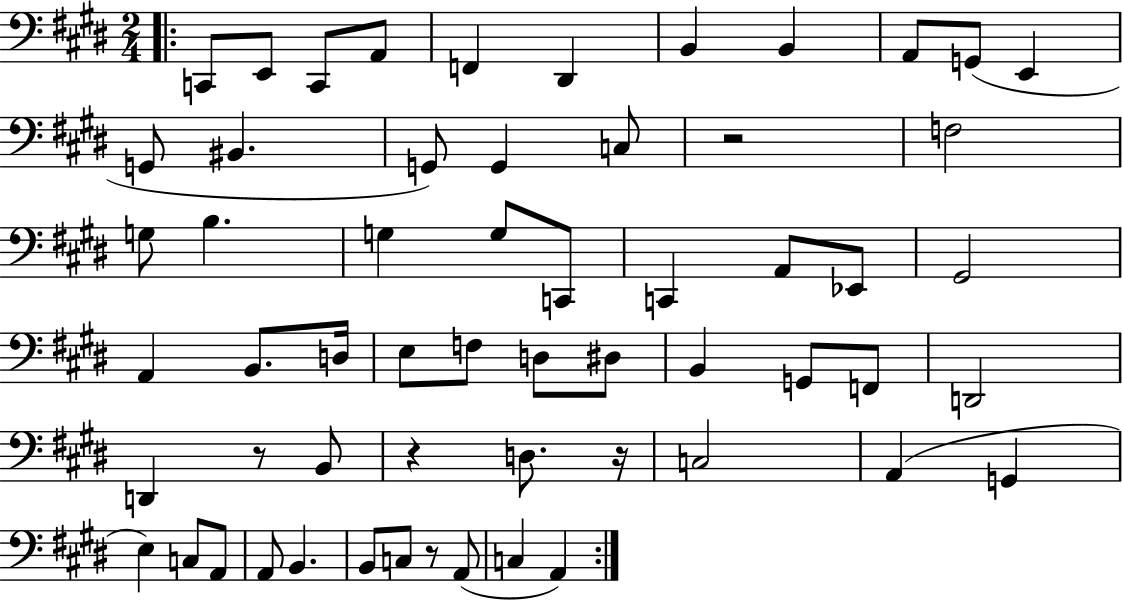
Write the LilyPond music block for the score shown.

{
  \clef bass
  \numericTimeSignature
  \time 2/4
  \key e \major
  \repeat volta 2 { \bar ".|:" c,8 e,8 c,8 a,8 | f,4 dis,4 | b,4 b,4 | a,8 g,8( e,4 | \break g,8 bis,4. | g,8) g,4 c8 | r2 | f2 | \break g8 b4. | g4 g8 c,8 | c,4 a,8 ees,8 | gis,2 | \break a,4 b,8. d16 | e8 f8 d8 dis8 | b,4 g,8 f,8 | d,2 | \break d,4 r8 b,8 | r4 d8. r16 | c2 | a,4( g,4 | \break e4) c8 a,8 | a,8 b,4. | b,8 c8 r8 a,8( | c4 a,4) | \break }
}